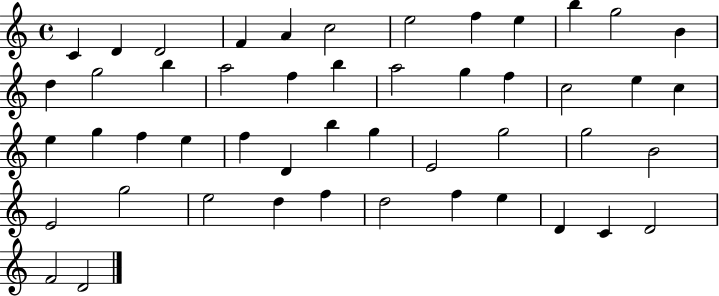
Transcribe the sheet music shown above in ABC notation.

X:1
T:
M:C
L:1/8
K:C
C2 D2 D4 | F2 A2 c4 | e4 f2 e2 | b2 g4 B2 |
d2 g4 b2 | a4 f2 b2 | a4 g2 f2 | c4 e2 c2 |
e2 g2 f2 e2 | f2 D2 b2 g2 | E4 g4 | g4 B4 |
E4 g4 | e4 d2 f2 | d4 f2 e2 | D2 C2 D4 |
F4 D4 |]